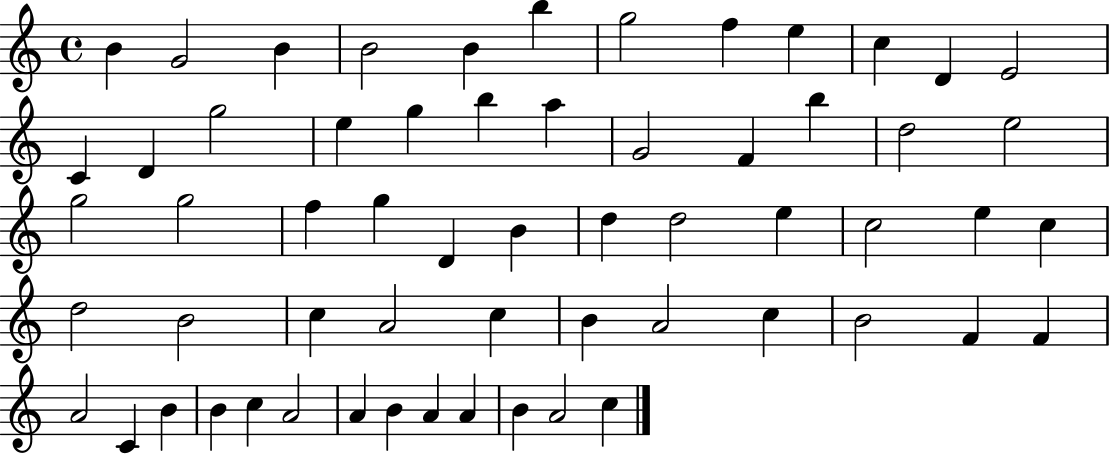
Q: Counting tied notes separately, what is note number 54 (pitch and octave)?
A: A4